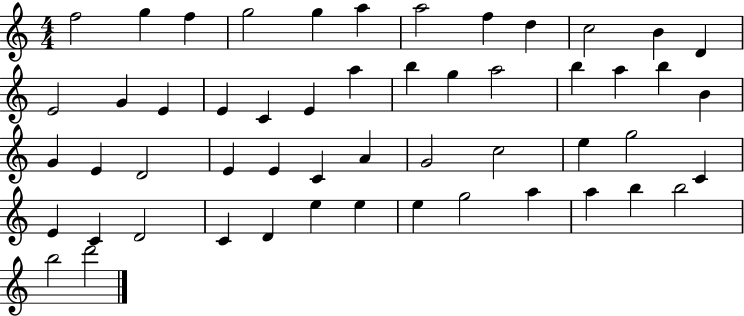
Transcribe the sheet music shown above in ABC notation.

X:1
T:
M:4/4
L:1/8
K:C
f4 g2 f2 | g4 g2 a2 | a4 f2 d2 | c4 B2 D2 |
E4 G2 E2 | E2 C2 E2 a2 | b2 g2 a4 | b2 a2 b2 B2 |
G2 E2 D4 | E2 E2 C2 A2 | G4 c4 | e2 g4 C2 |
E2 C2 D4 | C2 D2 e2 e2 | e2 g4 a2 | a2 b2 b4 |
b4 d'4 |]